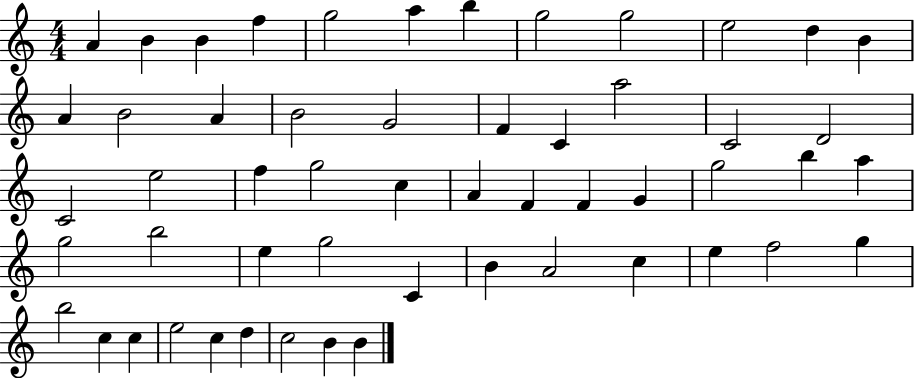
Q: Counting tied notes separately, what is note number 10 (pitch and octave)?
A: E5